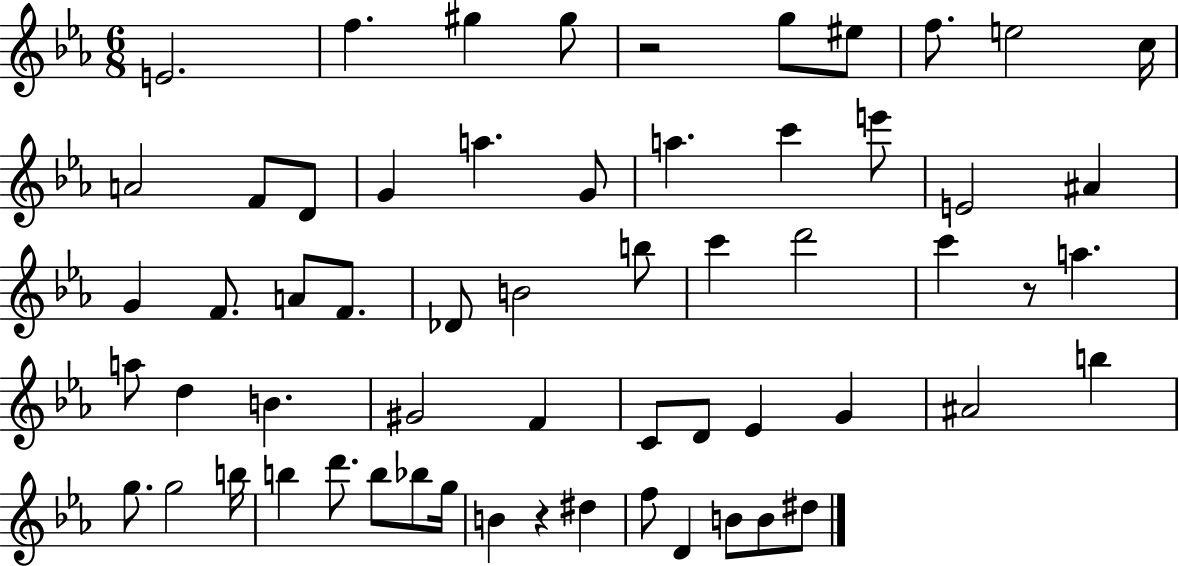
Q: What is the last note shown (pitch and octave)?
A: D#5